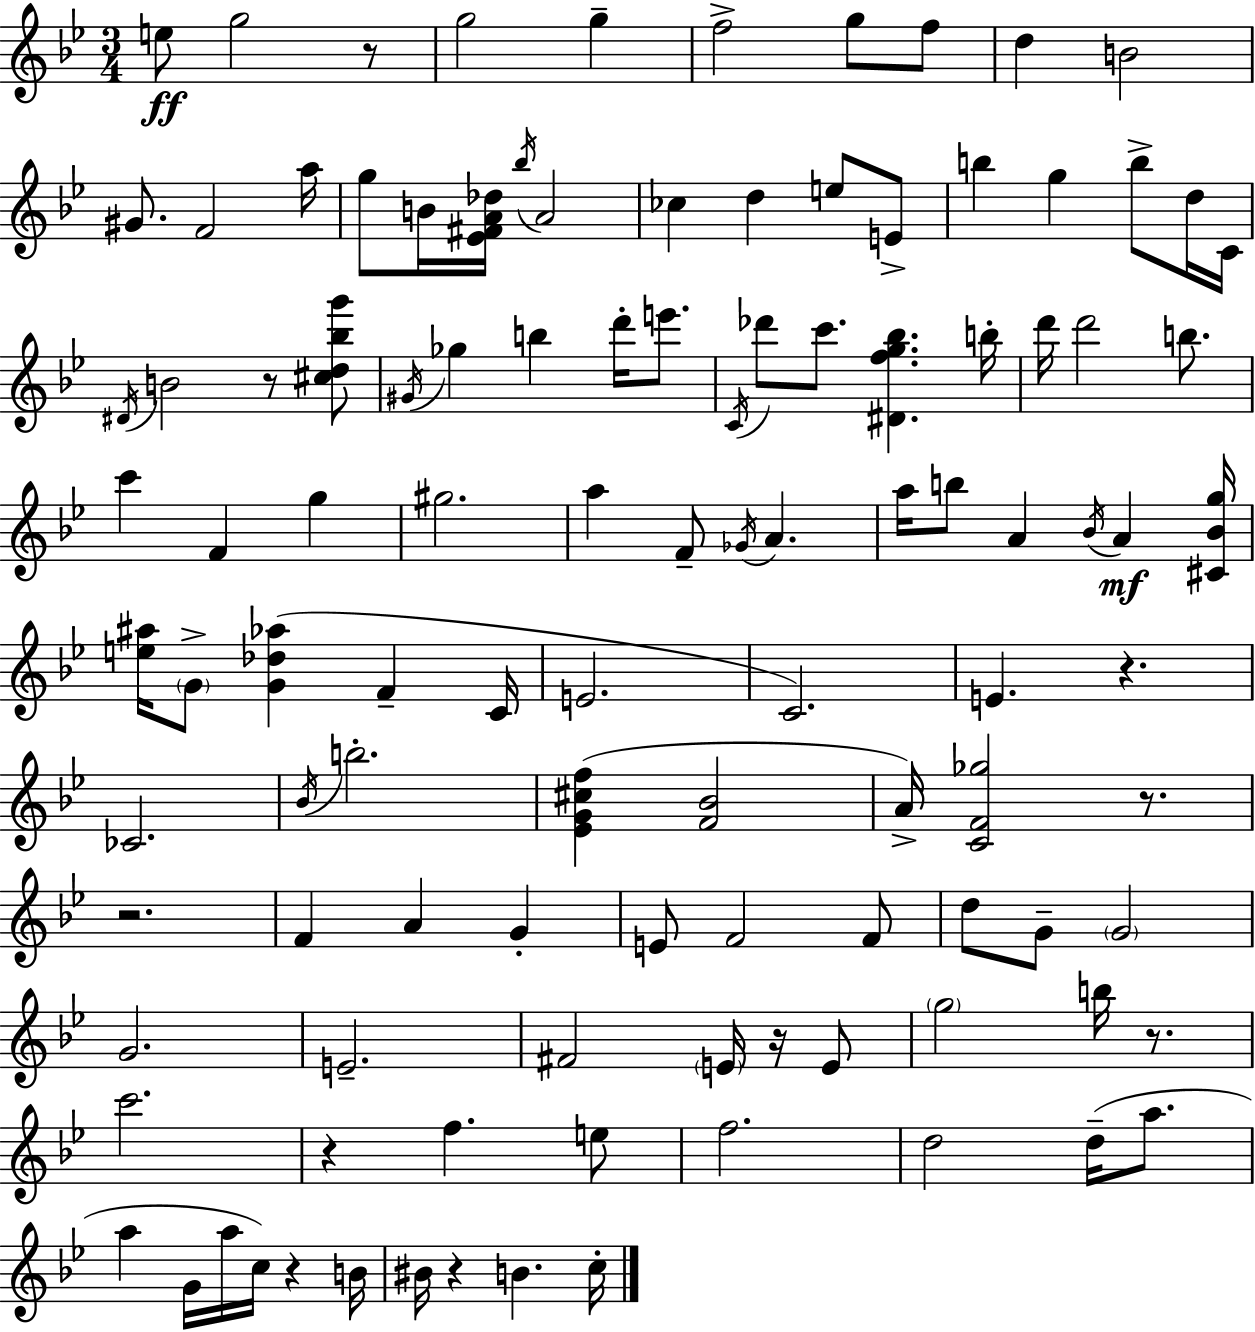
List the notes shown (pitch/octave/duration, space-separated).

E5/e G5/h R/e G5/h G5/q F5/h G5/e F5/e D5/q B4/h G#4/e. F4/h A5/s G5/e B4/s [Eb4,F#4,A4,Db5]/s {Bb5/s} A4/h Cb5/q D5/q E5/e E4/e B5/q G5/q B5/e D5/s C4/s {D#4/s} B4/h R/e [C#5,D5,Bb5,G6]/e {G#4/s} Gb5/q B5/q D6/s E6/e. {C4/s} Db6/e C6/e. [D#4,F5,G5,Bb5]/q. B5/s D6/s D6/h B5/e. C6/q F4/q G5/q G#5/h. A5/q F4/e {Gb4/s} A4/q. A5/s B5/e A4/q {Bb4/s} A4/q [C#4,Bb4,G5]/s [E5,A#5]/s G4/e [G4,Db5,Ab5]/q F4/q C4/s E4/h. C4/h. E4/q. R/q. Cb4/h. {Bb4/s} B5/h. [Eb4,G4,C#5,F5]/q [F4,Bb4]/h A4/s [C4,F4,Gb5]/h R/e. R/h. F4/q A4/q G4/q E4/e F4/h F4/e D5/e G4/e G4/h G4/h. E4/h. F#4/h E4/s R/s E4/e G5/h B5/s R/e. C6/h. R/q F5/q. E5/e F5/h. D5/h D5/s A5/e. A5/q G4/s A5/s C5/s R/q B4/s B#4/s R/q B4/q. C5/s